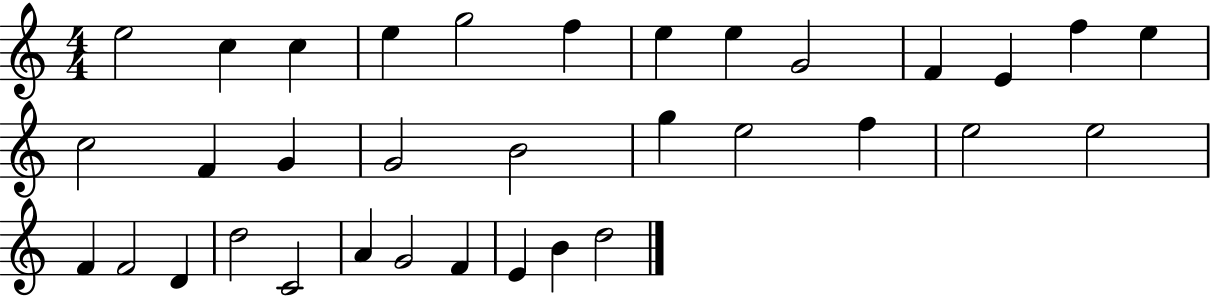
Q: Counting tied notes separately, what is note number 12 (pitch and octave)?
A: F5